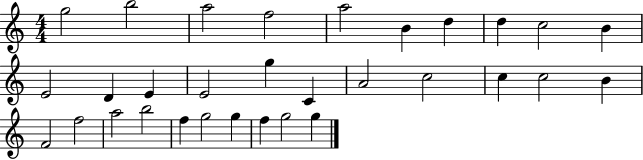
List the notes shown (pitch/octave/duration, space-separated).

G5/h B5/h A5/h F5/h A5/h B4/q D5/q D5/q C5/h B4/q E4/h D4/q E4/q E4/h G5/q C4/q A4/h C5/h C5/q C5/h B4/q F4/h F5/h A5/h B5/h F5/q G5/h G5/q F5/q G5/h G5/q